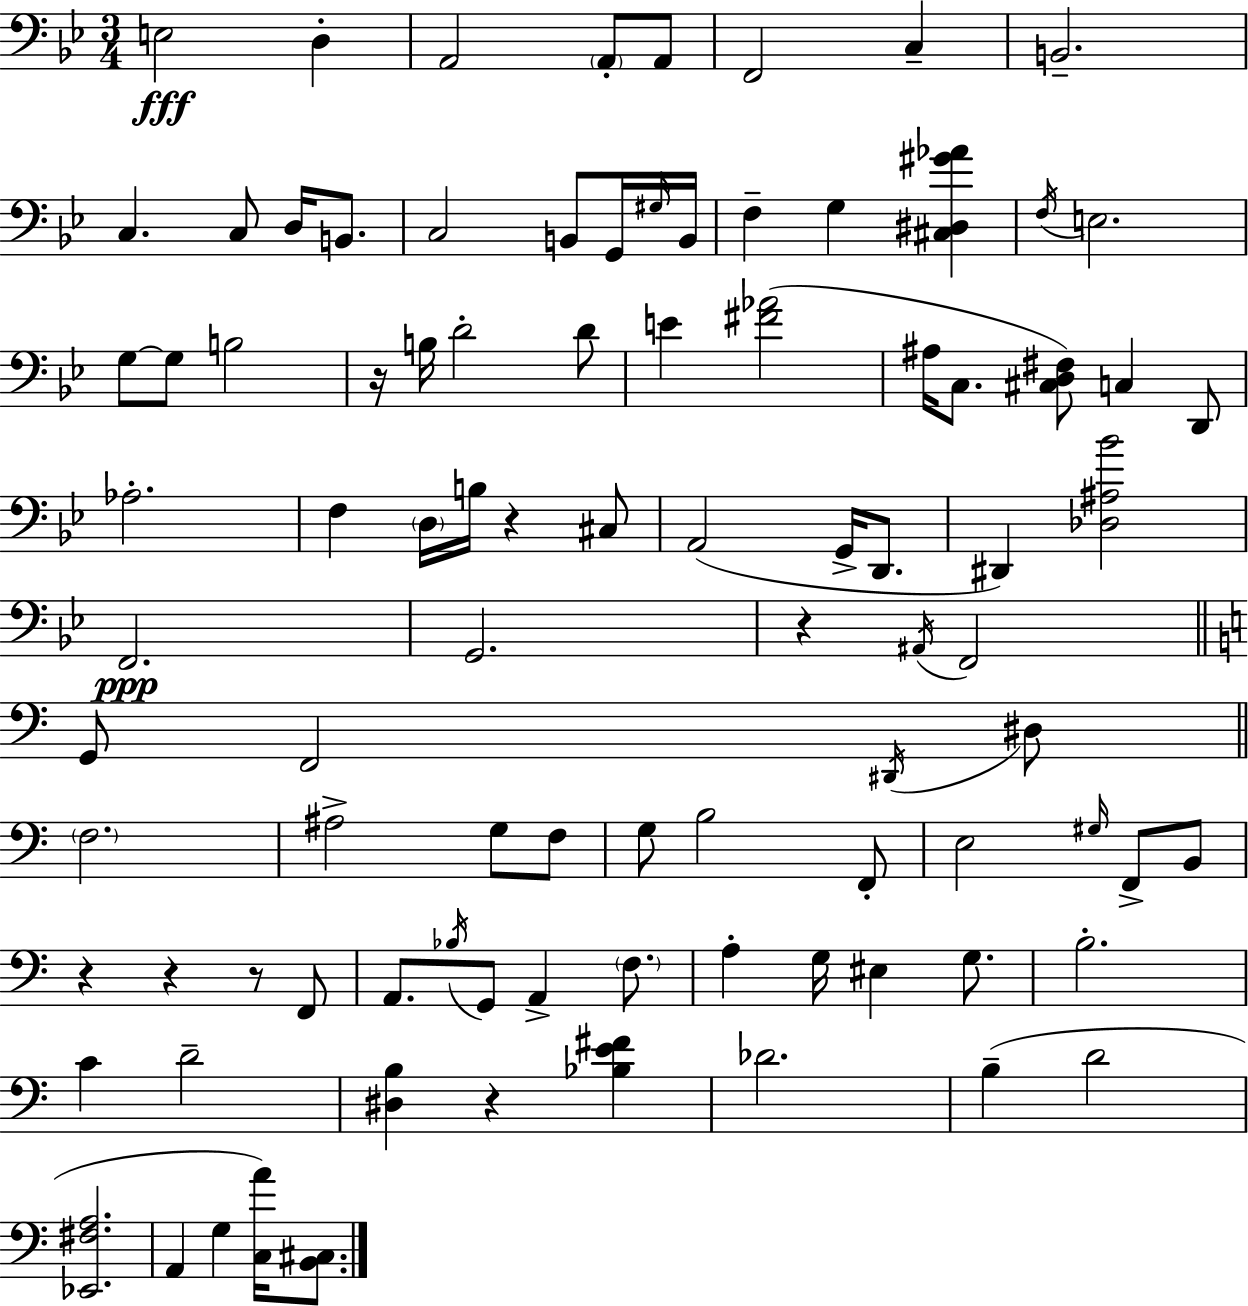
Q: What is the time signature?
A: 3/4